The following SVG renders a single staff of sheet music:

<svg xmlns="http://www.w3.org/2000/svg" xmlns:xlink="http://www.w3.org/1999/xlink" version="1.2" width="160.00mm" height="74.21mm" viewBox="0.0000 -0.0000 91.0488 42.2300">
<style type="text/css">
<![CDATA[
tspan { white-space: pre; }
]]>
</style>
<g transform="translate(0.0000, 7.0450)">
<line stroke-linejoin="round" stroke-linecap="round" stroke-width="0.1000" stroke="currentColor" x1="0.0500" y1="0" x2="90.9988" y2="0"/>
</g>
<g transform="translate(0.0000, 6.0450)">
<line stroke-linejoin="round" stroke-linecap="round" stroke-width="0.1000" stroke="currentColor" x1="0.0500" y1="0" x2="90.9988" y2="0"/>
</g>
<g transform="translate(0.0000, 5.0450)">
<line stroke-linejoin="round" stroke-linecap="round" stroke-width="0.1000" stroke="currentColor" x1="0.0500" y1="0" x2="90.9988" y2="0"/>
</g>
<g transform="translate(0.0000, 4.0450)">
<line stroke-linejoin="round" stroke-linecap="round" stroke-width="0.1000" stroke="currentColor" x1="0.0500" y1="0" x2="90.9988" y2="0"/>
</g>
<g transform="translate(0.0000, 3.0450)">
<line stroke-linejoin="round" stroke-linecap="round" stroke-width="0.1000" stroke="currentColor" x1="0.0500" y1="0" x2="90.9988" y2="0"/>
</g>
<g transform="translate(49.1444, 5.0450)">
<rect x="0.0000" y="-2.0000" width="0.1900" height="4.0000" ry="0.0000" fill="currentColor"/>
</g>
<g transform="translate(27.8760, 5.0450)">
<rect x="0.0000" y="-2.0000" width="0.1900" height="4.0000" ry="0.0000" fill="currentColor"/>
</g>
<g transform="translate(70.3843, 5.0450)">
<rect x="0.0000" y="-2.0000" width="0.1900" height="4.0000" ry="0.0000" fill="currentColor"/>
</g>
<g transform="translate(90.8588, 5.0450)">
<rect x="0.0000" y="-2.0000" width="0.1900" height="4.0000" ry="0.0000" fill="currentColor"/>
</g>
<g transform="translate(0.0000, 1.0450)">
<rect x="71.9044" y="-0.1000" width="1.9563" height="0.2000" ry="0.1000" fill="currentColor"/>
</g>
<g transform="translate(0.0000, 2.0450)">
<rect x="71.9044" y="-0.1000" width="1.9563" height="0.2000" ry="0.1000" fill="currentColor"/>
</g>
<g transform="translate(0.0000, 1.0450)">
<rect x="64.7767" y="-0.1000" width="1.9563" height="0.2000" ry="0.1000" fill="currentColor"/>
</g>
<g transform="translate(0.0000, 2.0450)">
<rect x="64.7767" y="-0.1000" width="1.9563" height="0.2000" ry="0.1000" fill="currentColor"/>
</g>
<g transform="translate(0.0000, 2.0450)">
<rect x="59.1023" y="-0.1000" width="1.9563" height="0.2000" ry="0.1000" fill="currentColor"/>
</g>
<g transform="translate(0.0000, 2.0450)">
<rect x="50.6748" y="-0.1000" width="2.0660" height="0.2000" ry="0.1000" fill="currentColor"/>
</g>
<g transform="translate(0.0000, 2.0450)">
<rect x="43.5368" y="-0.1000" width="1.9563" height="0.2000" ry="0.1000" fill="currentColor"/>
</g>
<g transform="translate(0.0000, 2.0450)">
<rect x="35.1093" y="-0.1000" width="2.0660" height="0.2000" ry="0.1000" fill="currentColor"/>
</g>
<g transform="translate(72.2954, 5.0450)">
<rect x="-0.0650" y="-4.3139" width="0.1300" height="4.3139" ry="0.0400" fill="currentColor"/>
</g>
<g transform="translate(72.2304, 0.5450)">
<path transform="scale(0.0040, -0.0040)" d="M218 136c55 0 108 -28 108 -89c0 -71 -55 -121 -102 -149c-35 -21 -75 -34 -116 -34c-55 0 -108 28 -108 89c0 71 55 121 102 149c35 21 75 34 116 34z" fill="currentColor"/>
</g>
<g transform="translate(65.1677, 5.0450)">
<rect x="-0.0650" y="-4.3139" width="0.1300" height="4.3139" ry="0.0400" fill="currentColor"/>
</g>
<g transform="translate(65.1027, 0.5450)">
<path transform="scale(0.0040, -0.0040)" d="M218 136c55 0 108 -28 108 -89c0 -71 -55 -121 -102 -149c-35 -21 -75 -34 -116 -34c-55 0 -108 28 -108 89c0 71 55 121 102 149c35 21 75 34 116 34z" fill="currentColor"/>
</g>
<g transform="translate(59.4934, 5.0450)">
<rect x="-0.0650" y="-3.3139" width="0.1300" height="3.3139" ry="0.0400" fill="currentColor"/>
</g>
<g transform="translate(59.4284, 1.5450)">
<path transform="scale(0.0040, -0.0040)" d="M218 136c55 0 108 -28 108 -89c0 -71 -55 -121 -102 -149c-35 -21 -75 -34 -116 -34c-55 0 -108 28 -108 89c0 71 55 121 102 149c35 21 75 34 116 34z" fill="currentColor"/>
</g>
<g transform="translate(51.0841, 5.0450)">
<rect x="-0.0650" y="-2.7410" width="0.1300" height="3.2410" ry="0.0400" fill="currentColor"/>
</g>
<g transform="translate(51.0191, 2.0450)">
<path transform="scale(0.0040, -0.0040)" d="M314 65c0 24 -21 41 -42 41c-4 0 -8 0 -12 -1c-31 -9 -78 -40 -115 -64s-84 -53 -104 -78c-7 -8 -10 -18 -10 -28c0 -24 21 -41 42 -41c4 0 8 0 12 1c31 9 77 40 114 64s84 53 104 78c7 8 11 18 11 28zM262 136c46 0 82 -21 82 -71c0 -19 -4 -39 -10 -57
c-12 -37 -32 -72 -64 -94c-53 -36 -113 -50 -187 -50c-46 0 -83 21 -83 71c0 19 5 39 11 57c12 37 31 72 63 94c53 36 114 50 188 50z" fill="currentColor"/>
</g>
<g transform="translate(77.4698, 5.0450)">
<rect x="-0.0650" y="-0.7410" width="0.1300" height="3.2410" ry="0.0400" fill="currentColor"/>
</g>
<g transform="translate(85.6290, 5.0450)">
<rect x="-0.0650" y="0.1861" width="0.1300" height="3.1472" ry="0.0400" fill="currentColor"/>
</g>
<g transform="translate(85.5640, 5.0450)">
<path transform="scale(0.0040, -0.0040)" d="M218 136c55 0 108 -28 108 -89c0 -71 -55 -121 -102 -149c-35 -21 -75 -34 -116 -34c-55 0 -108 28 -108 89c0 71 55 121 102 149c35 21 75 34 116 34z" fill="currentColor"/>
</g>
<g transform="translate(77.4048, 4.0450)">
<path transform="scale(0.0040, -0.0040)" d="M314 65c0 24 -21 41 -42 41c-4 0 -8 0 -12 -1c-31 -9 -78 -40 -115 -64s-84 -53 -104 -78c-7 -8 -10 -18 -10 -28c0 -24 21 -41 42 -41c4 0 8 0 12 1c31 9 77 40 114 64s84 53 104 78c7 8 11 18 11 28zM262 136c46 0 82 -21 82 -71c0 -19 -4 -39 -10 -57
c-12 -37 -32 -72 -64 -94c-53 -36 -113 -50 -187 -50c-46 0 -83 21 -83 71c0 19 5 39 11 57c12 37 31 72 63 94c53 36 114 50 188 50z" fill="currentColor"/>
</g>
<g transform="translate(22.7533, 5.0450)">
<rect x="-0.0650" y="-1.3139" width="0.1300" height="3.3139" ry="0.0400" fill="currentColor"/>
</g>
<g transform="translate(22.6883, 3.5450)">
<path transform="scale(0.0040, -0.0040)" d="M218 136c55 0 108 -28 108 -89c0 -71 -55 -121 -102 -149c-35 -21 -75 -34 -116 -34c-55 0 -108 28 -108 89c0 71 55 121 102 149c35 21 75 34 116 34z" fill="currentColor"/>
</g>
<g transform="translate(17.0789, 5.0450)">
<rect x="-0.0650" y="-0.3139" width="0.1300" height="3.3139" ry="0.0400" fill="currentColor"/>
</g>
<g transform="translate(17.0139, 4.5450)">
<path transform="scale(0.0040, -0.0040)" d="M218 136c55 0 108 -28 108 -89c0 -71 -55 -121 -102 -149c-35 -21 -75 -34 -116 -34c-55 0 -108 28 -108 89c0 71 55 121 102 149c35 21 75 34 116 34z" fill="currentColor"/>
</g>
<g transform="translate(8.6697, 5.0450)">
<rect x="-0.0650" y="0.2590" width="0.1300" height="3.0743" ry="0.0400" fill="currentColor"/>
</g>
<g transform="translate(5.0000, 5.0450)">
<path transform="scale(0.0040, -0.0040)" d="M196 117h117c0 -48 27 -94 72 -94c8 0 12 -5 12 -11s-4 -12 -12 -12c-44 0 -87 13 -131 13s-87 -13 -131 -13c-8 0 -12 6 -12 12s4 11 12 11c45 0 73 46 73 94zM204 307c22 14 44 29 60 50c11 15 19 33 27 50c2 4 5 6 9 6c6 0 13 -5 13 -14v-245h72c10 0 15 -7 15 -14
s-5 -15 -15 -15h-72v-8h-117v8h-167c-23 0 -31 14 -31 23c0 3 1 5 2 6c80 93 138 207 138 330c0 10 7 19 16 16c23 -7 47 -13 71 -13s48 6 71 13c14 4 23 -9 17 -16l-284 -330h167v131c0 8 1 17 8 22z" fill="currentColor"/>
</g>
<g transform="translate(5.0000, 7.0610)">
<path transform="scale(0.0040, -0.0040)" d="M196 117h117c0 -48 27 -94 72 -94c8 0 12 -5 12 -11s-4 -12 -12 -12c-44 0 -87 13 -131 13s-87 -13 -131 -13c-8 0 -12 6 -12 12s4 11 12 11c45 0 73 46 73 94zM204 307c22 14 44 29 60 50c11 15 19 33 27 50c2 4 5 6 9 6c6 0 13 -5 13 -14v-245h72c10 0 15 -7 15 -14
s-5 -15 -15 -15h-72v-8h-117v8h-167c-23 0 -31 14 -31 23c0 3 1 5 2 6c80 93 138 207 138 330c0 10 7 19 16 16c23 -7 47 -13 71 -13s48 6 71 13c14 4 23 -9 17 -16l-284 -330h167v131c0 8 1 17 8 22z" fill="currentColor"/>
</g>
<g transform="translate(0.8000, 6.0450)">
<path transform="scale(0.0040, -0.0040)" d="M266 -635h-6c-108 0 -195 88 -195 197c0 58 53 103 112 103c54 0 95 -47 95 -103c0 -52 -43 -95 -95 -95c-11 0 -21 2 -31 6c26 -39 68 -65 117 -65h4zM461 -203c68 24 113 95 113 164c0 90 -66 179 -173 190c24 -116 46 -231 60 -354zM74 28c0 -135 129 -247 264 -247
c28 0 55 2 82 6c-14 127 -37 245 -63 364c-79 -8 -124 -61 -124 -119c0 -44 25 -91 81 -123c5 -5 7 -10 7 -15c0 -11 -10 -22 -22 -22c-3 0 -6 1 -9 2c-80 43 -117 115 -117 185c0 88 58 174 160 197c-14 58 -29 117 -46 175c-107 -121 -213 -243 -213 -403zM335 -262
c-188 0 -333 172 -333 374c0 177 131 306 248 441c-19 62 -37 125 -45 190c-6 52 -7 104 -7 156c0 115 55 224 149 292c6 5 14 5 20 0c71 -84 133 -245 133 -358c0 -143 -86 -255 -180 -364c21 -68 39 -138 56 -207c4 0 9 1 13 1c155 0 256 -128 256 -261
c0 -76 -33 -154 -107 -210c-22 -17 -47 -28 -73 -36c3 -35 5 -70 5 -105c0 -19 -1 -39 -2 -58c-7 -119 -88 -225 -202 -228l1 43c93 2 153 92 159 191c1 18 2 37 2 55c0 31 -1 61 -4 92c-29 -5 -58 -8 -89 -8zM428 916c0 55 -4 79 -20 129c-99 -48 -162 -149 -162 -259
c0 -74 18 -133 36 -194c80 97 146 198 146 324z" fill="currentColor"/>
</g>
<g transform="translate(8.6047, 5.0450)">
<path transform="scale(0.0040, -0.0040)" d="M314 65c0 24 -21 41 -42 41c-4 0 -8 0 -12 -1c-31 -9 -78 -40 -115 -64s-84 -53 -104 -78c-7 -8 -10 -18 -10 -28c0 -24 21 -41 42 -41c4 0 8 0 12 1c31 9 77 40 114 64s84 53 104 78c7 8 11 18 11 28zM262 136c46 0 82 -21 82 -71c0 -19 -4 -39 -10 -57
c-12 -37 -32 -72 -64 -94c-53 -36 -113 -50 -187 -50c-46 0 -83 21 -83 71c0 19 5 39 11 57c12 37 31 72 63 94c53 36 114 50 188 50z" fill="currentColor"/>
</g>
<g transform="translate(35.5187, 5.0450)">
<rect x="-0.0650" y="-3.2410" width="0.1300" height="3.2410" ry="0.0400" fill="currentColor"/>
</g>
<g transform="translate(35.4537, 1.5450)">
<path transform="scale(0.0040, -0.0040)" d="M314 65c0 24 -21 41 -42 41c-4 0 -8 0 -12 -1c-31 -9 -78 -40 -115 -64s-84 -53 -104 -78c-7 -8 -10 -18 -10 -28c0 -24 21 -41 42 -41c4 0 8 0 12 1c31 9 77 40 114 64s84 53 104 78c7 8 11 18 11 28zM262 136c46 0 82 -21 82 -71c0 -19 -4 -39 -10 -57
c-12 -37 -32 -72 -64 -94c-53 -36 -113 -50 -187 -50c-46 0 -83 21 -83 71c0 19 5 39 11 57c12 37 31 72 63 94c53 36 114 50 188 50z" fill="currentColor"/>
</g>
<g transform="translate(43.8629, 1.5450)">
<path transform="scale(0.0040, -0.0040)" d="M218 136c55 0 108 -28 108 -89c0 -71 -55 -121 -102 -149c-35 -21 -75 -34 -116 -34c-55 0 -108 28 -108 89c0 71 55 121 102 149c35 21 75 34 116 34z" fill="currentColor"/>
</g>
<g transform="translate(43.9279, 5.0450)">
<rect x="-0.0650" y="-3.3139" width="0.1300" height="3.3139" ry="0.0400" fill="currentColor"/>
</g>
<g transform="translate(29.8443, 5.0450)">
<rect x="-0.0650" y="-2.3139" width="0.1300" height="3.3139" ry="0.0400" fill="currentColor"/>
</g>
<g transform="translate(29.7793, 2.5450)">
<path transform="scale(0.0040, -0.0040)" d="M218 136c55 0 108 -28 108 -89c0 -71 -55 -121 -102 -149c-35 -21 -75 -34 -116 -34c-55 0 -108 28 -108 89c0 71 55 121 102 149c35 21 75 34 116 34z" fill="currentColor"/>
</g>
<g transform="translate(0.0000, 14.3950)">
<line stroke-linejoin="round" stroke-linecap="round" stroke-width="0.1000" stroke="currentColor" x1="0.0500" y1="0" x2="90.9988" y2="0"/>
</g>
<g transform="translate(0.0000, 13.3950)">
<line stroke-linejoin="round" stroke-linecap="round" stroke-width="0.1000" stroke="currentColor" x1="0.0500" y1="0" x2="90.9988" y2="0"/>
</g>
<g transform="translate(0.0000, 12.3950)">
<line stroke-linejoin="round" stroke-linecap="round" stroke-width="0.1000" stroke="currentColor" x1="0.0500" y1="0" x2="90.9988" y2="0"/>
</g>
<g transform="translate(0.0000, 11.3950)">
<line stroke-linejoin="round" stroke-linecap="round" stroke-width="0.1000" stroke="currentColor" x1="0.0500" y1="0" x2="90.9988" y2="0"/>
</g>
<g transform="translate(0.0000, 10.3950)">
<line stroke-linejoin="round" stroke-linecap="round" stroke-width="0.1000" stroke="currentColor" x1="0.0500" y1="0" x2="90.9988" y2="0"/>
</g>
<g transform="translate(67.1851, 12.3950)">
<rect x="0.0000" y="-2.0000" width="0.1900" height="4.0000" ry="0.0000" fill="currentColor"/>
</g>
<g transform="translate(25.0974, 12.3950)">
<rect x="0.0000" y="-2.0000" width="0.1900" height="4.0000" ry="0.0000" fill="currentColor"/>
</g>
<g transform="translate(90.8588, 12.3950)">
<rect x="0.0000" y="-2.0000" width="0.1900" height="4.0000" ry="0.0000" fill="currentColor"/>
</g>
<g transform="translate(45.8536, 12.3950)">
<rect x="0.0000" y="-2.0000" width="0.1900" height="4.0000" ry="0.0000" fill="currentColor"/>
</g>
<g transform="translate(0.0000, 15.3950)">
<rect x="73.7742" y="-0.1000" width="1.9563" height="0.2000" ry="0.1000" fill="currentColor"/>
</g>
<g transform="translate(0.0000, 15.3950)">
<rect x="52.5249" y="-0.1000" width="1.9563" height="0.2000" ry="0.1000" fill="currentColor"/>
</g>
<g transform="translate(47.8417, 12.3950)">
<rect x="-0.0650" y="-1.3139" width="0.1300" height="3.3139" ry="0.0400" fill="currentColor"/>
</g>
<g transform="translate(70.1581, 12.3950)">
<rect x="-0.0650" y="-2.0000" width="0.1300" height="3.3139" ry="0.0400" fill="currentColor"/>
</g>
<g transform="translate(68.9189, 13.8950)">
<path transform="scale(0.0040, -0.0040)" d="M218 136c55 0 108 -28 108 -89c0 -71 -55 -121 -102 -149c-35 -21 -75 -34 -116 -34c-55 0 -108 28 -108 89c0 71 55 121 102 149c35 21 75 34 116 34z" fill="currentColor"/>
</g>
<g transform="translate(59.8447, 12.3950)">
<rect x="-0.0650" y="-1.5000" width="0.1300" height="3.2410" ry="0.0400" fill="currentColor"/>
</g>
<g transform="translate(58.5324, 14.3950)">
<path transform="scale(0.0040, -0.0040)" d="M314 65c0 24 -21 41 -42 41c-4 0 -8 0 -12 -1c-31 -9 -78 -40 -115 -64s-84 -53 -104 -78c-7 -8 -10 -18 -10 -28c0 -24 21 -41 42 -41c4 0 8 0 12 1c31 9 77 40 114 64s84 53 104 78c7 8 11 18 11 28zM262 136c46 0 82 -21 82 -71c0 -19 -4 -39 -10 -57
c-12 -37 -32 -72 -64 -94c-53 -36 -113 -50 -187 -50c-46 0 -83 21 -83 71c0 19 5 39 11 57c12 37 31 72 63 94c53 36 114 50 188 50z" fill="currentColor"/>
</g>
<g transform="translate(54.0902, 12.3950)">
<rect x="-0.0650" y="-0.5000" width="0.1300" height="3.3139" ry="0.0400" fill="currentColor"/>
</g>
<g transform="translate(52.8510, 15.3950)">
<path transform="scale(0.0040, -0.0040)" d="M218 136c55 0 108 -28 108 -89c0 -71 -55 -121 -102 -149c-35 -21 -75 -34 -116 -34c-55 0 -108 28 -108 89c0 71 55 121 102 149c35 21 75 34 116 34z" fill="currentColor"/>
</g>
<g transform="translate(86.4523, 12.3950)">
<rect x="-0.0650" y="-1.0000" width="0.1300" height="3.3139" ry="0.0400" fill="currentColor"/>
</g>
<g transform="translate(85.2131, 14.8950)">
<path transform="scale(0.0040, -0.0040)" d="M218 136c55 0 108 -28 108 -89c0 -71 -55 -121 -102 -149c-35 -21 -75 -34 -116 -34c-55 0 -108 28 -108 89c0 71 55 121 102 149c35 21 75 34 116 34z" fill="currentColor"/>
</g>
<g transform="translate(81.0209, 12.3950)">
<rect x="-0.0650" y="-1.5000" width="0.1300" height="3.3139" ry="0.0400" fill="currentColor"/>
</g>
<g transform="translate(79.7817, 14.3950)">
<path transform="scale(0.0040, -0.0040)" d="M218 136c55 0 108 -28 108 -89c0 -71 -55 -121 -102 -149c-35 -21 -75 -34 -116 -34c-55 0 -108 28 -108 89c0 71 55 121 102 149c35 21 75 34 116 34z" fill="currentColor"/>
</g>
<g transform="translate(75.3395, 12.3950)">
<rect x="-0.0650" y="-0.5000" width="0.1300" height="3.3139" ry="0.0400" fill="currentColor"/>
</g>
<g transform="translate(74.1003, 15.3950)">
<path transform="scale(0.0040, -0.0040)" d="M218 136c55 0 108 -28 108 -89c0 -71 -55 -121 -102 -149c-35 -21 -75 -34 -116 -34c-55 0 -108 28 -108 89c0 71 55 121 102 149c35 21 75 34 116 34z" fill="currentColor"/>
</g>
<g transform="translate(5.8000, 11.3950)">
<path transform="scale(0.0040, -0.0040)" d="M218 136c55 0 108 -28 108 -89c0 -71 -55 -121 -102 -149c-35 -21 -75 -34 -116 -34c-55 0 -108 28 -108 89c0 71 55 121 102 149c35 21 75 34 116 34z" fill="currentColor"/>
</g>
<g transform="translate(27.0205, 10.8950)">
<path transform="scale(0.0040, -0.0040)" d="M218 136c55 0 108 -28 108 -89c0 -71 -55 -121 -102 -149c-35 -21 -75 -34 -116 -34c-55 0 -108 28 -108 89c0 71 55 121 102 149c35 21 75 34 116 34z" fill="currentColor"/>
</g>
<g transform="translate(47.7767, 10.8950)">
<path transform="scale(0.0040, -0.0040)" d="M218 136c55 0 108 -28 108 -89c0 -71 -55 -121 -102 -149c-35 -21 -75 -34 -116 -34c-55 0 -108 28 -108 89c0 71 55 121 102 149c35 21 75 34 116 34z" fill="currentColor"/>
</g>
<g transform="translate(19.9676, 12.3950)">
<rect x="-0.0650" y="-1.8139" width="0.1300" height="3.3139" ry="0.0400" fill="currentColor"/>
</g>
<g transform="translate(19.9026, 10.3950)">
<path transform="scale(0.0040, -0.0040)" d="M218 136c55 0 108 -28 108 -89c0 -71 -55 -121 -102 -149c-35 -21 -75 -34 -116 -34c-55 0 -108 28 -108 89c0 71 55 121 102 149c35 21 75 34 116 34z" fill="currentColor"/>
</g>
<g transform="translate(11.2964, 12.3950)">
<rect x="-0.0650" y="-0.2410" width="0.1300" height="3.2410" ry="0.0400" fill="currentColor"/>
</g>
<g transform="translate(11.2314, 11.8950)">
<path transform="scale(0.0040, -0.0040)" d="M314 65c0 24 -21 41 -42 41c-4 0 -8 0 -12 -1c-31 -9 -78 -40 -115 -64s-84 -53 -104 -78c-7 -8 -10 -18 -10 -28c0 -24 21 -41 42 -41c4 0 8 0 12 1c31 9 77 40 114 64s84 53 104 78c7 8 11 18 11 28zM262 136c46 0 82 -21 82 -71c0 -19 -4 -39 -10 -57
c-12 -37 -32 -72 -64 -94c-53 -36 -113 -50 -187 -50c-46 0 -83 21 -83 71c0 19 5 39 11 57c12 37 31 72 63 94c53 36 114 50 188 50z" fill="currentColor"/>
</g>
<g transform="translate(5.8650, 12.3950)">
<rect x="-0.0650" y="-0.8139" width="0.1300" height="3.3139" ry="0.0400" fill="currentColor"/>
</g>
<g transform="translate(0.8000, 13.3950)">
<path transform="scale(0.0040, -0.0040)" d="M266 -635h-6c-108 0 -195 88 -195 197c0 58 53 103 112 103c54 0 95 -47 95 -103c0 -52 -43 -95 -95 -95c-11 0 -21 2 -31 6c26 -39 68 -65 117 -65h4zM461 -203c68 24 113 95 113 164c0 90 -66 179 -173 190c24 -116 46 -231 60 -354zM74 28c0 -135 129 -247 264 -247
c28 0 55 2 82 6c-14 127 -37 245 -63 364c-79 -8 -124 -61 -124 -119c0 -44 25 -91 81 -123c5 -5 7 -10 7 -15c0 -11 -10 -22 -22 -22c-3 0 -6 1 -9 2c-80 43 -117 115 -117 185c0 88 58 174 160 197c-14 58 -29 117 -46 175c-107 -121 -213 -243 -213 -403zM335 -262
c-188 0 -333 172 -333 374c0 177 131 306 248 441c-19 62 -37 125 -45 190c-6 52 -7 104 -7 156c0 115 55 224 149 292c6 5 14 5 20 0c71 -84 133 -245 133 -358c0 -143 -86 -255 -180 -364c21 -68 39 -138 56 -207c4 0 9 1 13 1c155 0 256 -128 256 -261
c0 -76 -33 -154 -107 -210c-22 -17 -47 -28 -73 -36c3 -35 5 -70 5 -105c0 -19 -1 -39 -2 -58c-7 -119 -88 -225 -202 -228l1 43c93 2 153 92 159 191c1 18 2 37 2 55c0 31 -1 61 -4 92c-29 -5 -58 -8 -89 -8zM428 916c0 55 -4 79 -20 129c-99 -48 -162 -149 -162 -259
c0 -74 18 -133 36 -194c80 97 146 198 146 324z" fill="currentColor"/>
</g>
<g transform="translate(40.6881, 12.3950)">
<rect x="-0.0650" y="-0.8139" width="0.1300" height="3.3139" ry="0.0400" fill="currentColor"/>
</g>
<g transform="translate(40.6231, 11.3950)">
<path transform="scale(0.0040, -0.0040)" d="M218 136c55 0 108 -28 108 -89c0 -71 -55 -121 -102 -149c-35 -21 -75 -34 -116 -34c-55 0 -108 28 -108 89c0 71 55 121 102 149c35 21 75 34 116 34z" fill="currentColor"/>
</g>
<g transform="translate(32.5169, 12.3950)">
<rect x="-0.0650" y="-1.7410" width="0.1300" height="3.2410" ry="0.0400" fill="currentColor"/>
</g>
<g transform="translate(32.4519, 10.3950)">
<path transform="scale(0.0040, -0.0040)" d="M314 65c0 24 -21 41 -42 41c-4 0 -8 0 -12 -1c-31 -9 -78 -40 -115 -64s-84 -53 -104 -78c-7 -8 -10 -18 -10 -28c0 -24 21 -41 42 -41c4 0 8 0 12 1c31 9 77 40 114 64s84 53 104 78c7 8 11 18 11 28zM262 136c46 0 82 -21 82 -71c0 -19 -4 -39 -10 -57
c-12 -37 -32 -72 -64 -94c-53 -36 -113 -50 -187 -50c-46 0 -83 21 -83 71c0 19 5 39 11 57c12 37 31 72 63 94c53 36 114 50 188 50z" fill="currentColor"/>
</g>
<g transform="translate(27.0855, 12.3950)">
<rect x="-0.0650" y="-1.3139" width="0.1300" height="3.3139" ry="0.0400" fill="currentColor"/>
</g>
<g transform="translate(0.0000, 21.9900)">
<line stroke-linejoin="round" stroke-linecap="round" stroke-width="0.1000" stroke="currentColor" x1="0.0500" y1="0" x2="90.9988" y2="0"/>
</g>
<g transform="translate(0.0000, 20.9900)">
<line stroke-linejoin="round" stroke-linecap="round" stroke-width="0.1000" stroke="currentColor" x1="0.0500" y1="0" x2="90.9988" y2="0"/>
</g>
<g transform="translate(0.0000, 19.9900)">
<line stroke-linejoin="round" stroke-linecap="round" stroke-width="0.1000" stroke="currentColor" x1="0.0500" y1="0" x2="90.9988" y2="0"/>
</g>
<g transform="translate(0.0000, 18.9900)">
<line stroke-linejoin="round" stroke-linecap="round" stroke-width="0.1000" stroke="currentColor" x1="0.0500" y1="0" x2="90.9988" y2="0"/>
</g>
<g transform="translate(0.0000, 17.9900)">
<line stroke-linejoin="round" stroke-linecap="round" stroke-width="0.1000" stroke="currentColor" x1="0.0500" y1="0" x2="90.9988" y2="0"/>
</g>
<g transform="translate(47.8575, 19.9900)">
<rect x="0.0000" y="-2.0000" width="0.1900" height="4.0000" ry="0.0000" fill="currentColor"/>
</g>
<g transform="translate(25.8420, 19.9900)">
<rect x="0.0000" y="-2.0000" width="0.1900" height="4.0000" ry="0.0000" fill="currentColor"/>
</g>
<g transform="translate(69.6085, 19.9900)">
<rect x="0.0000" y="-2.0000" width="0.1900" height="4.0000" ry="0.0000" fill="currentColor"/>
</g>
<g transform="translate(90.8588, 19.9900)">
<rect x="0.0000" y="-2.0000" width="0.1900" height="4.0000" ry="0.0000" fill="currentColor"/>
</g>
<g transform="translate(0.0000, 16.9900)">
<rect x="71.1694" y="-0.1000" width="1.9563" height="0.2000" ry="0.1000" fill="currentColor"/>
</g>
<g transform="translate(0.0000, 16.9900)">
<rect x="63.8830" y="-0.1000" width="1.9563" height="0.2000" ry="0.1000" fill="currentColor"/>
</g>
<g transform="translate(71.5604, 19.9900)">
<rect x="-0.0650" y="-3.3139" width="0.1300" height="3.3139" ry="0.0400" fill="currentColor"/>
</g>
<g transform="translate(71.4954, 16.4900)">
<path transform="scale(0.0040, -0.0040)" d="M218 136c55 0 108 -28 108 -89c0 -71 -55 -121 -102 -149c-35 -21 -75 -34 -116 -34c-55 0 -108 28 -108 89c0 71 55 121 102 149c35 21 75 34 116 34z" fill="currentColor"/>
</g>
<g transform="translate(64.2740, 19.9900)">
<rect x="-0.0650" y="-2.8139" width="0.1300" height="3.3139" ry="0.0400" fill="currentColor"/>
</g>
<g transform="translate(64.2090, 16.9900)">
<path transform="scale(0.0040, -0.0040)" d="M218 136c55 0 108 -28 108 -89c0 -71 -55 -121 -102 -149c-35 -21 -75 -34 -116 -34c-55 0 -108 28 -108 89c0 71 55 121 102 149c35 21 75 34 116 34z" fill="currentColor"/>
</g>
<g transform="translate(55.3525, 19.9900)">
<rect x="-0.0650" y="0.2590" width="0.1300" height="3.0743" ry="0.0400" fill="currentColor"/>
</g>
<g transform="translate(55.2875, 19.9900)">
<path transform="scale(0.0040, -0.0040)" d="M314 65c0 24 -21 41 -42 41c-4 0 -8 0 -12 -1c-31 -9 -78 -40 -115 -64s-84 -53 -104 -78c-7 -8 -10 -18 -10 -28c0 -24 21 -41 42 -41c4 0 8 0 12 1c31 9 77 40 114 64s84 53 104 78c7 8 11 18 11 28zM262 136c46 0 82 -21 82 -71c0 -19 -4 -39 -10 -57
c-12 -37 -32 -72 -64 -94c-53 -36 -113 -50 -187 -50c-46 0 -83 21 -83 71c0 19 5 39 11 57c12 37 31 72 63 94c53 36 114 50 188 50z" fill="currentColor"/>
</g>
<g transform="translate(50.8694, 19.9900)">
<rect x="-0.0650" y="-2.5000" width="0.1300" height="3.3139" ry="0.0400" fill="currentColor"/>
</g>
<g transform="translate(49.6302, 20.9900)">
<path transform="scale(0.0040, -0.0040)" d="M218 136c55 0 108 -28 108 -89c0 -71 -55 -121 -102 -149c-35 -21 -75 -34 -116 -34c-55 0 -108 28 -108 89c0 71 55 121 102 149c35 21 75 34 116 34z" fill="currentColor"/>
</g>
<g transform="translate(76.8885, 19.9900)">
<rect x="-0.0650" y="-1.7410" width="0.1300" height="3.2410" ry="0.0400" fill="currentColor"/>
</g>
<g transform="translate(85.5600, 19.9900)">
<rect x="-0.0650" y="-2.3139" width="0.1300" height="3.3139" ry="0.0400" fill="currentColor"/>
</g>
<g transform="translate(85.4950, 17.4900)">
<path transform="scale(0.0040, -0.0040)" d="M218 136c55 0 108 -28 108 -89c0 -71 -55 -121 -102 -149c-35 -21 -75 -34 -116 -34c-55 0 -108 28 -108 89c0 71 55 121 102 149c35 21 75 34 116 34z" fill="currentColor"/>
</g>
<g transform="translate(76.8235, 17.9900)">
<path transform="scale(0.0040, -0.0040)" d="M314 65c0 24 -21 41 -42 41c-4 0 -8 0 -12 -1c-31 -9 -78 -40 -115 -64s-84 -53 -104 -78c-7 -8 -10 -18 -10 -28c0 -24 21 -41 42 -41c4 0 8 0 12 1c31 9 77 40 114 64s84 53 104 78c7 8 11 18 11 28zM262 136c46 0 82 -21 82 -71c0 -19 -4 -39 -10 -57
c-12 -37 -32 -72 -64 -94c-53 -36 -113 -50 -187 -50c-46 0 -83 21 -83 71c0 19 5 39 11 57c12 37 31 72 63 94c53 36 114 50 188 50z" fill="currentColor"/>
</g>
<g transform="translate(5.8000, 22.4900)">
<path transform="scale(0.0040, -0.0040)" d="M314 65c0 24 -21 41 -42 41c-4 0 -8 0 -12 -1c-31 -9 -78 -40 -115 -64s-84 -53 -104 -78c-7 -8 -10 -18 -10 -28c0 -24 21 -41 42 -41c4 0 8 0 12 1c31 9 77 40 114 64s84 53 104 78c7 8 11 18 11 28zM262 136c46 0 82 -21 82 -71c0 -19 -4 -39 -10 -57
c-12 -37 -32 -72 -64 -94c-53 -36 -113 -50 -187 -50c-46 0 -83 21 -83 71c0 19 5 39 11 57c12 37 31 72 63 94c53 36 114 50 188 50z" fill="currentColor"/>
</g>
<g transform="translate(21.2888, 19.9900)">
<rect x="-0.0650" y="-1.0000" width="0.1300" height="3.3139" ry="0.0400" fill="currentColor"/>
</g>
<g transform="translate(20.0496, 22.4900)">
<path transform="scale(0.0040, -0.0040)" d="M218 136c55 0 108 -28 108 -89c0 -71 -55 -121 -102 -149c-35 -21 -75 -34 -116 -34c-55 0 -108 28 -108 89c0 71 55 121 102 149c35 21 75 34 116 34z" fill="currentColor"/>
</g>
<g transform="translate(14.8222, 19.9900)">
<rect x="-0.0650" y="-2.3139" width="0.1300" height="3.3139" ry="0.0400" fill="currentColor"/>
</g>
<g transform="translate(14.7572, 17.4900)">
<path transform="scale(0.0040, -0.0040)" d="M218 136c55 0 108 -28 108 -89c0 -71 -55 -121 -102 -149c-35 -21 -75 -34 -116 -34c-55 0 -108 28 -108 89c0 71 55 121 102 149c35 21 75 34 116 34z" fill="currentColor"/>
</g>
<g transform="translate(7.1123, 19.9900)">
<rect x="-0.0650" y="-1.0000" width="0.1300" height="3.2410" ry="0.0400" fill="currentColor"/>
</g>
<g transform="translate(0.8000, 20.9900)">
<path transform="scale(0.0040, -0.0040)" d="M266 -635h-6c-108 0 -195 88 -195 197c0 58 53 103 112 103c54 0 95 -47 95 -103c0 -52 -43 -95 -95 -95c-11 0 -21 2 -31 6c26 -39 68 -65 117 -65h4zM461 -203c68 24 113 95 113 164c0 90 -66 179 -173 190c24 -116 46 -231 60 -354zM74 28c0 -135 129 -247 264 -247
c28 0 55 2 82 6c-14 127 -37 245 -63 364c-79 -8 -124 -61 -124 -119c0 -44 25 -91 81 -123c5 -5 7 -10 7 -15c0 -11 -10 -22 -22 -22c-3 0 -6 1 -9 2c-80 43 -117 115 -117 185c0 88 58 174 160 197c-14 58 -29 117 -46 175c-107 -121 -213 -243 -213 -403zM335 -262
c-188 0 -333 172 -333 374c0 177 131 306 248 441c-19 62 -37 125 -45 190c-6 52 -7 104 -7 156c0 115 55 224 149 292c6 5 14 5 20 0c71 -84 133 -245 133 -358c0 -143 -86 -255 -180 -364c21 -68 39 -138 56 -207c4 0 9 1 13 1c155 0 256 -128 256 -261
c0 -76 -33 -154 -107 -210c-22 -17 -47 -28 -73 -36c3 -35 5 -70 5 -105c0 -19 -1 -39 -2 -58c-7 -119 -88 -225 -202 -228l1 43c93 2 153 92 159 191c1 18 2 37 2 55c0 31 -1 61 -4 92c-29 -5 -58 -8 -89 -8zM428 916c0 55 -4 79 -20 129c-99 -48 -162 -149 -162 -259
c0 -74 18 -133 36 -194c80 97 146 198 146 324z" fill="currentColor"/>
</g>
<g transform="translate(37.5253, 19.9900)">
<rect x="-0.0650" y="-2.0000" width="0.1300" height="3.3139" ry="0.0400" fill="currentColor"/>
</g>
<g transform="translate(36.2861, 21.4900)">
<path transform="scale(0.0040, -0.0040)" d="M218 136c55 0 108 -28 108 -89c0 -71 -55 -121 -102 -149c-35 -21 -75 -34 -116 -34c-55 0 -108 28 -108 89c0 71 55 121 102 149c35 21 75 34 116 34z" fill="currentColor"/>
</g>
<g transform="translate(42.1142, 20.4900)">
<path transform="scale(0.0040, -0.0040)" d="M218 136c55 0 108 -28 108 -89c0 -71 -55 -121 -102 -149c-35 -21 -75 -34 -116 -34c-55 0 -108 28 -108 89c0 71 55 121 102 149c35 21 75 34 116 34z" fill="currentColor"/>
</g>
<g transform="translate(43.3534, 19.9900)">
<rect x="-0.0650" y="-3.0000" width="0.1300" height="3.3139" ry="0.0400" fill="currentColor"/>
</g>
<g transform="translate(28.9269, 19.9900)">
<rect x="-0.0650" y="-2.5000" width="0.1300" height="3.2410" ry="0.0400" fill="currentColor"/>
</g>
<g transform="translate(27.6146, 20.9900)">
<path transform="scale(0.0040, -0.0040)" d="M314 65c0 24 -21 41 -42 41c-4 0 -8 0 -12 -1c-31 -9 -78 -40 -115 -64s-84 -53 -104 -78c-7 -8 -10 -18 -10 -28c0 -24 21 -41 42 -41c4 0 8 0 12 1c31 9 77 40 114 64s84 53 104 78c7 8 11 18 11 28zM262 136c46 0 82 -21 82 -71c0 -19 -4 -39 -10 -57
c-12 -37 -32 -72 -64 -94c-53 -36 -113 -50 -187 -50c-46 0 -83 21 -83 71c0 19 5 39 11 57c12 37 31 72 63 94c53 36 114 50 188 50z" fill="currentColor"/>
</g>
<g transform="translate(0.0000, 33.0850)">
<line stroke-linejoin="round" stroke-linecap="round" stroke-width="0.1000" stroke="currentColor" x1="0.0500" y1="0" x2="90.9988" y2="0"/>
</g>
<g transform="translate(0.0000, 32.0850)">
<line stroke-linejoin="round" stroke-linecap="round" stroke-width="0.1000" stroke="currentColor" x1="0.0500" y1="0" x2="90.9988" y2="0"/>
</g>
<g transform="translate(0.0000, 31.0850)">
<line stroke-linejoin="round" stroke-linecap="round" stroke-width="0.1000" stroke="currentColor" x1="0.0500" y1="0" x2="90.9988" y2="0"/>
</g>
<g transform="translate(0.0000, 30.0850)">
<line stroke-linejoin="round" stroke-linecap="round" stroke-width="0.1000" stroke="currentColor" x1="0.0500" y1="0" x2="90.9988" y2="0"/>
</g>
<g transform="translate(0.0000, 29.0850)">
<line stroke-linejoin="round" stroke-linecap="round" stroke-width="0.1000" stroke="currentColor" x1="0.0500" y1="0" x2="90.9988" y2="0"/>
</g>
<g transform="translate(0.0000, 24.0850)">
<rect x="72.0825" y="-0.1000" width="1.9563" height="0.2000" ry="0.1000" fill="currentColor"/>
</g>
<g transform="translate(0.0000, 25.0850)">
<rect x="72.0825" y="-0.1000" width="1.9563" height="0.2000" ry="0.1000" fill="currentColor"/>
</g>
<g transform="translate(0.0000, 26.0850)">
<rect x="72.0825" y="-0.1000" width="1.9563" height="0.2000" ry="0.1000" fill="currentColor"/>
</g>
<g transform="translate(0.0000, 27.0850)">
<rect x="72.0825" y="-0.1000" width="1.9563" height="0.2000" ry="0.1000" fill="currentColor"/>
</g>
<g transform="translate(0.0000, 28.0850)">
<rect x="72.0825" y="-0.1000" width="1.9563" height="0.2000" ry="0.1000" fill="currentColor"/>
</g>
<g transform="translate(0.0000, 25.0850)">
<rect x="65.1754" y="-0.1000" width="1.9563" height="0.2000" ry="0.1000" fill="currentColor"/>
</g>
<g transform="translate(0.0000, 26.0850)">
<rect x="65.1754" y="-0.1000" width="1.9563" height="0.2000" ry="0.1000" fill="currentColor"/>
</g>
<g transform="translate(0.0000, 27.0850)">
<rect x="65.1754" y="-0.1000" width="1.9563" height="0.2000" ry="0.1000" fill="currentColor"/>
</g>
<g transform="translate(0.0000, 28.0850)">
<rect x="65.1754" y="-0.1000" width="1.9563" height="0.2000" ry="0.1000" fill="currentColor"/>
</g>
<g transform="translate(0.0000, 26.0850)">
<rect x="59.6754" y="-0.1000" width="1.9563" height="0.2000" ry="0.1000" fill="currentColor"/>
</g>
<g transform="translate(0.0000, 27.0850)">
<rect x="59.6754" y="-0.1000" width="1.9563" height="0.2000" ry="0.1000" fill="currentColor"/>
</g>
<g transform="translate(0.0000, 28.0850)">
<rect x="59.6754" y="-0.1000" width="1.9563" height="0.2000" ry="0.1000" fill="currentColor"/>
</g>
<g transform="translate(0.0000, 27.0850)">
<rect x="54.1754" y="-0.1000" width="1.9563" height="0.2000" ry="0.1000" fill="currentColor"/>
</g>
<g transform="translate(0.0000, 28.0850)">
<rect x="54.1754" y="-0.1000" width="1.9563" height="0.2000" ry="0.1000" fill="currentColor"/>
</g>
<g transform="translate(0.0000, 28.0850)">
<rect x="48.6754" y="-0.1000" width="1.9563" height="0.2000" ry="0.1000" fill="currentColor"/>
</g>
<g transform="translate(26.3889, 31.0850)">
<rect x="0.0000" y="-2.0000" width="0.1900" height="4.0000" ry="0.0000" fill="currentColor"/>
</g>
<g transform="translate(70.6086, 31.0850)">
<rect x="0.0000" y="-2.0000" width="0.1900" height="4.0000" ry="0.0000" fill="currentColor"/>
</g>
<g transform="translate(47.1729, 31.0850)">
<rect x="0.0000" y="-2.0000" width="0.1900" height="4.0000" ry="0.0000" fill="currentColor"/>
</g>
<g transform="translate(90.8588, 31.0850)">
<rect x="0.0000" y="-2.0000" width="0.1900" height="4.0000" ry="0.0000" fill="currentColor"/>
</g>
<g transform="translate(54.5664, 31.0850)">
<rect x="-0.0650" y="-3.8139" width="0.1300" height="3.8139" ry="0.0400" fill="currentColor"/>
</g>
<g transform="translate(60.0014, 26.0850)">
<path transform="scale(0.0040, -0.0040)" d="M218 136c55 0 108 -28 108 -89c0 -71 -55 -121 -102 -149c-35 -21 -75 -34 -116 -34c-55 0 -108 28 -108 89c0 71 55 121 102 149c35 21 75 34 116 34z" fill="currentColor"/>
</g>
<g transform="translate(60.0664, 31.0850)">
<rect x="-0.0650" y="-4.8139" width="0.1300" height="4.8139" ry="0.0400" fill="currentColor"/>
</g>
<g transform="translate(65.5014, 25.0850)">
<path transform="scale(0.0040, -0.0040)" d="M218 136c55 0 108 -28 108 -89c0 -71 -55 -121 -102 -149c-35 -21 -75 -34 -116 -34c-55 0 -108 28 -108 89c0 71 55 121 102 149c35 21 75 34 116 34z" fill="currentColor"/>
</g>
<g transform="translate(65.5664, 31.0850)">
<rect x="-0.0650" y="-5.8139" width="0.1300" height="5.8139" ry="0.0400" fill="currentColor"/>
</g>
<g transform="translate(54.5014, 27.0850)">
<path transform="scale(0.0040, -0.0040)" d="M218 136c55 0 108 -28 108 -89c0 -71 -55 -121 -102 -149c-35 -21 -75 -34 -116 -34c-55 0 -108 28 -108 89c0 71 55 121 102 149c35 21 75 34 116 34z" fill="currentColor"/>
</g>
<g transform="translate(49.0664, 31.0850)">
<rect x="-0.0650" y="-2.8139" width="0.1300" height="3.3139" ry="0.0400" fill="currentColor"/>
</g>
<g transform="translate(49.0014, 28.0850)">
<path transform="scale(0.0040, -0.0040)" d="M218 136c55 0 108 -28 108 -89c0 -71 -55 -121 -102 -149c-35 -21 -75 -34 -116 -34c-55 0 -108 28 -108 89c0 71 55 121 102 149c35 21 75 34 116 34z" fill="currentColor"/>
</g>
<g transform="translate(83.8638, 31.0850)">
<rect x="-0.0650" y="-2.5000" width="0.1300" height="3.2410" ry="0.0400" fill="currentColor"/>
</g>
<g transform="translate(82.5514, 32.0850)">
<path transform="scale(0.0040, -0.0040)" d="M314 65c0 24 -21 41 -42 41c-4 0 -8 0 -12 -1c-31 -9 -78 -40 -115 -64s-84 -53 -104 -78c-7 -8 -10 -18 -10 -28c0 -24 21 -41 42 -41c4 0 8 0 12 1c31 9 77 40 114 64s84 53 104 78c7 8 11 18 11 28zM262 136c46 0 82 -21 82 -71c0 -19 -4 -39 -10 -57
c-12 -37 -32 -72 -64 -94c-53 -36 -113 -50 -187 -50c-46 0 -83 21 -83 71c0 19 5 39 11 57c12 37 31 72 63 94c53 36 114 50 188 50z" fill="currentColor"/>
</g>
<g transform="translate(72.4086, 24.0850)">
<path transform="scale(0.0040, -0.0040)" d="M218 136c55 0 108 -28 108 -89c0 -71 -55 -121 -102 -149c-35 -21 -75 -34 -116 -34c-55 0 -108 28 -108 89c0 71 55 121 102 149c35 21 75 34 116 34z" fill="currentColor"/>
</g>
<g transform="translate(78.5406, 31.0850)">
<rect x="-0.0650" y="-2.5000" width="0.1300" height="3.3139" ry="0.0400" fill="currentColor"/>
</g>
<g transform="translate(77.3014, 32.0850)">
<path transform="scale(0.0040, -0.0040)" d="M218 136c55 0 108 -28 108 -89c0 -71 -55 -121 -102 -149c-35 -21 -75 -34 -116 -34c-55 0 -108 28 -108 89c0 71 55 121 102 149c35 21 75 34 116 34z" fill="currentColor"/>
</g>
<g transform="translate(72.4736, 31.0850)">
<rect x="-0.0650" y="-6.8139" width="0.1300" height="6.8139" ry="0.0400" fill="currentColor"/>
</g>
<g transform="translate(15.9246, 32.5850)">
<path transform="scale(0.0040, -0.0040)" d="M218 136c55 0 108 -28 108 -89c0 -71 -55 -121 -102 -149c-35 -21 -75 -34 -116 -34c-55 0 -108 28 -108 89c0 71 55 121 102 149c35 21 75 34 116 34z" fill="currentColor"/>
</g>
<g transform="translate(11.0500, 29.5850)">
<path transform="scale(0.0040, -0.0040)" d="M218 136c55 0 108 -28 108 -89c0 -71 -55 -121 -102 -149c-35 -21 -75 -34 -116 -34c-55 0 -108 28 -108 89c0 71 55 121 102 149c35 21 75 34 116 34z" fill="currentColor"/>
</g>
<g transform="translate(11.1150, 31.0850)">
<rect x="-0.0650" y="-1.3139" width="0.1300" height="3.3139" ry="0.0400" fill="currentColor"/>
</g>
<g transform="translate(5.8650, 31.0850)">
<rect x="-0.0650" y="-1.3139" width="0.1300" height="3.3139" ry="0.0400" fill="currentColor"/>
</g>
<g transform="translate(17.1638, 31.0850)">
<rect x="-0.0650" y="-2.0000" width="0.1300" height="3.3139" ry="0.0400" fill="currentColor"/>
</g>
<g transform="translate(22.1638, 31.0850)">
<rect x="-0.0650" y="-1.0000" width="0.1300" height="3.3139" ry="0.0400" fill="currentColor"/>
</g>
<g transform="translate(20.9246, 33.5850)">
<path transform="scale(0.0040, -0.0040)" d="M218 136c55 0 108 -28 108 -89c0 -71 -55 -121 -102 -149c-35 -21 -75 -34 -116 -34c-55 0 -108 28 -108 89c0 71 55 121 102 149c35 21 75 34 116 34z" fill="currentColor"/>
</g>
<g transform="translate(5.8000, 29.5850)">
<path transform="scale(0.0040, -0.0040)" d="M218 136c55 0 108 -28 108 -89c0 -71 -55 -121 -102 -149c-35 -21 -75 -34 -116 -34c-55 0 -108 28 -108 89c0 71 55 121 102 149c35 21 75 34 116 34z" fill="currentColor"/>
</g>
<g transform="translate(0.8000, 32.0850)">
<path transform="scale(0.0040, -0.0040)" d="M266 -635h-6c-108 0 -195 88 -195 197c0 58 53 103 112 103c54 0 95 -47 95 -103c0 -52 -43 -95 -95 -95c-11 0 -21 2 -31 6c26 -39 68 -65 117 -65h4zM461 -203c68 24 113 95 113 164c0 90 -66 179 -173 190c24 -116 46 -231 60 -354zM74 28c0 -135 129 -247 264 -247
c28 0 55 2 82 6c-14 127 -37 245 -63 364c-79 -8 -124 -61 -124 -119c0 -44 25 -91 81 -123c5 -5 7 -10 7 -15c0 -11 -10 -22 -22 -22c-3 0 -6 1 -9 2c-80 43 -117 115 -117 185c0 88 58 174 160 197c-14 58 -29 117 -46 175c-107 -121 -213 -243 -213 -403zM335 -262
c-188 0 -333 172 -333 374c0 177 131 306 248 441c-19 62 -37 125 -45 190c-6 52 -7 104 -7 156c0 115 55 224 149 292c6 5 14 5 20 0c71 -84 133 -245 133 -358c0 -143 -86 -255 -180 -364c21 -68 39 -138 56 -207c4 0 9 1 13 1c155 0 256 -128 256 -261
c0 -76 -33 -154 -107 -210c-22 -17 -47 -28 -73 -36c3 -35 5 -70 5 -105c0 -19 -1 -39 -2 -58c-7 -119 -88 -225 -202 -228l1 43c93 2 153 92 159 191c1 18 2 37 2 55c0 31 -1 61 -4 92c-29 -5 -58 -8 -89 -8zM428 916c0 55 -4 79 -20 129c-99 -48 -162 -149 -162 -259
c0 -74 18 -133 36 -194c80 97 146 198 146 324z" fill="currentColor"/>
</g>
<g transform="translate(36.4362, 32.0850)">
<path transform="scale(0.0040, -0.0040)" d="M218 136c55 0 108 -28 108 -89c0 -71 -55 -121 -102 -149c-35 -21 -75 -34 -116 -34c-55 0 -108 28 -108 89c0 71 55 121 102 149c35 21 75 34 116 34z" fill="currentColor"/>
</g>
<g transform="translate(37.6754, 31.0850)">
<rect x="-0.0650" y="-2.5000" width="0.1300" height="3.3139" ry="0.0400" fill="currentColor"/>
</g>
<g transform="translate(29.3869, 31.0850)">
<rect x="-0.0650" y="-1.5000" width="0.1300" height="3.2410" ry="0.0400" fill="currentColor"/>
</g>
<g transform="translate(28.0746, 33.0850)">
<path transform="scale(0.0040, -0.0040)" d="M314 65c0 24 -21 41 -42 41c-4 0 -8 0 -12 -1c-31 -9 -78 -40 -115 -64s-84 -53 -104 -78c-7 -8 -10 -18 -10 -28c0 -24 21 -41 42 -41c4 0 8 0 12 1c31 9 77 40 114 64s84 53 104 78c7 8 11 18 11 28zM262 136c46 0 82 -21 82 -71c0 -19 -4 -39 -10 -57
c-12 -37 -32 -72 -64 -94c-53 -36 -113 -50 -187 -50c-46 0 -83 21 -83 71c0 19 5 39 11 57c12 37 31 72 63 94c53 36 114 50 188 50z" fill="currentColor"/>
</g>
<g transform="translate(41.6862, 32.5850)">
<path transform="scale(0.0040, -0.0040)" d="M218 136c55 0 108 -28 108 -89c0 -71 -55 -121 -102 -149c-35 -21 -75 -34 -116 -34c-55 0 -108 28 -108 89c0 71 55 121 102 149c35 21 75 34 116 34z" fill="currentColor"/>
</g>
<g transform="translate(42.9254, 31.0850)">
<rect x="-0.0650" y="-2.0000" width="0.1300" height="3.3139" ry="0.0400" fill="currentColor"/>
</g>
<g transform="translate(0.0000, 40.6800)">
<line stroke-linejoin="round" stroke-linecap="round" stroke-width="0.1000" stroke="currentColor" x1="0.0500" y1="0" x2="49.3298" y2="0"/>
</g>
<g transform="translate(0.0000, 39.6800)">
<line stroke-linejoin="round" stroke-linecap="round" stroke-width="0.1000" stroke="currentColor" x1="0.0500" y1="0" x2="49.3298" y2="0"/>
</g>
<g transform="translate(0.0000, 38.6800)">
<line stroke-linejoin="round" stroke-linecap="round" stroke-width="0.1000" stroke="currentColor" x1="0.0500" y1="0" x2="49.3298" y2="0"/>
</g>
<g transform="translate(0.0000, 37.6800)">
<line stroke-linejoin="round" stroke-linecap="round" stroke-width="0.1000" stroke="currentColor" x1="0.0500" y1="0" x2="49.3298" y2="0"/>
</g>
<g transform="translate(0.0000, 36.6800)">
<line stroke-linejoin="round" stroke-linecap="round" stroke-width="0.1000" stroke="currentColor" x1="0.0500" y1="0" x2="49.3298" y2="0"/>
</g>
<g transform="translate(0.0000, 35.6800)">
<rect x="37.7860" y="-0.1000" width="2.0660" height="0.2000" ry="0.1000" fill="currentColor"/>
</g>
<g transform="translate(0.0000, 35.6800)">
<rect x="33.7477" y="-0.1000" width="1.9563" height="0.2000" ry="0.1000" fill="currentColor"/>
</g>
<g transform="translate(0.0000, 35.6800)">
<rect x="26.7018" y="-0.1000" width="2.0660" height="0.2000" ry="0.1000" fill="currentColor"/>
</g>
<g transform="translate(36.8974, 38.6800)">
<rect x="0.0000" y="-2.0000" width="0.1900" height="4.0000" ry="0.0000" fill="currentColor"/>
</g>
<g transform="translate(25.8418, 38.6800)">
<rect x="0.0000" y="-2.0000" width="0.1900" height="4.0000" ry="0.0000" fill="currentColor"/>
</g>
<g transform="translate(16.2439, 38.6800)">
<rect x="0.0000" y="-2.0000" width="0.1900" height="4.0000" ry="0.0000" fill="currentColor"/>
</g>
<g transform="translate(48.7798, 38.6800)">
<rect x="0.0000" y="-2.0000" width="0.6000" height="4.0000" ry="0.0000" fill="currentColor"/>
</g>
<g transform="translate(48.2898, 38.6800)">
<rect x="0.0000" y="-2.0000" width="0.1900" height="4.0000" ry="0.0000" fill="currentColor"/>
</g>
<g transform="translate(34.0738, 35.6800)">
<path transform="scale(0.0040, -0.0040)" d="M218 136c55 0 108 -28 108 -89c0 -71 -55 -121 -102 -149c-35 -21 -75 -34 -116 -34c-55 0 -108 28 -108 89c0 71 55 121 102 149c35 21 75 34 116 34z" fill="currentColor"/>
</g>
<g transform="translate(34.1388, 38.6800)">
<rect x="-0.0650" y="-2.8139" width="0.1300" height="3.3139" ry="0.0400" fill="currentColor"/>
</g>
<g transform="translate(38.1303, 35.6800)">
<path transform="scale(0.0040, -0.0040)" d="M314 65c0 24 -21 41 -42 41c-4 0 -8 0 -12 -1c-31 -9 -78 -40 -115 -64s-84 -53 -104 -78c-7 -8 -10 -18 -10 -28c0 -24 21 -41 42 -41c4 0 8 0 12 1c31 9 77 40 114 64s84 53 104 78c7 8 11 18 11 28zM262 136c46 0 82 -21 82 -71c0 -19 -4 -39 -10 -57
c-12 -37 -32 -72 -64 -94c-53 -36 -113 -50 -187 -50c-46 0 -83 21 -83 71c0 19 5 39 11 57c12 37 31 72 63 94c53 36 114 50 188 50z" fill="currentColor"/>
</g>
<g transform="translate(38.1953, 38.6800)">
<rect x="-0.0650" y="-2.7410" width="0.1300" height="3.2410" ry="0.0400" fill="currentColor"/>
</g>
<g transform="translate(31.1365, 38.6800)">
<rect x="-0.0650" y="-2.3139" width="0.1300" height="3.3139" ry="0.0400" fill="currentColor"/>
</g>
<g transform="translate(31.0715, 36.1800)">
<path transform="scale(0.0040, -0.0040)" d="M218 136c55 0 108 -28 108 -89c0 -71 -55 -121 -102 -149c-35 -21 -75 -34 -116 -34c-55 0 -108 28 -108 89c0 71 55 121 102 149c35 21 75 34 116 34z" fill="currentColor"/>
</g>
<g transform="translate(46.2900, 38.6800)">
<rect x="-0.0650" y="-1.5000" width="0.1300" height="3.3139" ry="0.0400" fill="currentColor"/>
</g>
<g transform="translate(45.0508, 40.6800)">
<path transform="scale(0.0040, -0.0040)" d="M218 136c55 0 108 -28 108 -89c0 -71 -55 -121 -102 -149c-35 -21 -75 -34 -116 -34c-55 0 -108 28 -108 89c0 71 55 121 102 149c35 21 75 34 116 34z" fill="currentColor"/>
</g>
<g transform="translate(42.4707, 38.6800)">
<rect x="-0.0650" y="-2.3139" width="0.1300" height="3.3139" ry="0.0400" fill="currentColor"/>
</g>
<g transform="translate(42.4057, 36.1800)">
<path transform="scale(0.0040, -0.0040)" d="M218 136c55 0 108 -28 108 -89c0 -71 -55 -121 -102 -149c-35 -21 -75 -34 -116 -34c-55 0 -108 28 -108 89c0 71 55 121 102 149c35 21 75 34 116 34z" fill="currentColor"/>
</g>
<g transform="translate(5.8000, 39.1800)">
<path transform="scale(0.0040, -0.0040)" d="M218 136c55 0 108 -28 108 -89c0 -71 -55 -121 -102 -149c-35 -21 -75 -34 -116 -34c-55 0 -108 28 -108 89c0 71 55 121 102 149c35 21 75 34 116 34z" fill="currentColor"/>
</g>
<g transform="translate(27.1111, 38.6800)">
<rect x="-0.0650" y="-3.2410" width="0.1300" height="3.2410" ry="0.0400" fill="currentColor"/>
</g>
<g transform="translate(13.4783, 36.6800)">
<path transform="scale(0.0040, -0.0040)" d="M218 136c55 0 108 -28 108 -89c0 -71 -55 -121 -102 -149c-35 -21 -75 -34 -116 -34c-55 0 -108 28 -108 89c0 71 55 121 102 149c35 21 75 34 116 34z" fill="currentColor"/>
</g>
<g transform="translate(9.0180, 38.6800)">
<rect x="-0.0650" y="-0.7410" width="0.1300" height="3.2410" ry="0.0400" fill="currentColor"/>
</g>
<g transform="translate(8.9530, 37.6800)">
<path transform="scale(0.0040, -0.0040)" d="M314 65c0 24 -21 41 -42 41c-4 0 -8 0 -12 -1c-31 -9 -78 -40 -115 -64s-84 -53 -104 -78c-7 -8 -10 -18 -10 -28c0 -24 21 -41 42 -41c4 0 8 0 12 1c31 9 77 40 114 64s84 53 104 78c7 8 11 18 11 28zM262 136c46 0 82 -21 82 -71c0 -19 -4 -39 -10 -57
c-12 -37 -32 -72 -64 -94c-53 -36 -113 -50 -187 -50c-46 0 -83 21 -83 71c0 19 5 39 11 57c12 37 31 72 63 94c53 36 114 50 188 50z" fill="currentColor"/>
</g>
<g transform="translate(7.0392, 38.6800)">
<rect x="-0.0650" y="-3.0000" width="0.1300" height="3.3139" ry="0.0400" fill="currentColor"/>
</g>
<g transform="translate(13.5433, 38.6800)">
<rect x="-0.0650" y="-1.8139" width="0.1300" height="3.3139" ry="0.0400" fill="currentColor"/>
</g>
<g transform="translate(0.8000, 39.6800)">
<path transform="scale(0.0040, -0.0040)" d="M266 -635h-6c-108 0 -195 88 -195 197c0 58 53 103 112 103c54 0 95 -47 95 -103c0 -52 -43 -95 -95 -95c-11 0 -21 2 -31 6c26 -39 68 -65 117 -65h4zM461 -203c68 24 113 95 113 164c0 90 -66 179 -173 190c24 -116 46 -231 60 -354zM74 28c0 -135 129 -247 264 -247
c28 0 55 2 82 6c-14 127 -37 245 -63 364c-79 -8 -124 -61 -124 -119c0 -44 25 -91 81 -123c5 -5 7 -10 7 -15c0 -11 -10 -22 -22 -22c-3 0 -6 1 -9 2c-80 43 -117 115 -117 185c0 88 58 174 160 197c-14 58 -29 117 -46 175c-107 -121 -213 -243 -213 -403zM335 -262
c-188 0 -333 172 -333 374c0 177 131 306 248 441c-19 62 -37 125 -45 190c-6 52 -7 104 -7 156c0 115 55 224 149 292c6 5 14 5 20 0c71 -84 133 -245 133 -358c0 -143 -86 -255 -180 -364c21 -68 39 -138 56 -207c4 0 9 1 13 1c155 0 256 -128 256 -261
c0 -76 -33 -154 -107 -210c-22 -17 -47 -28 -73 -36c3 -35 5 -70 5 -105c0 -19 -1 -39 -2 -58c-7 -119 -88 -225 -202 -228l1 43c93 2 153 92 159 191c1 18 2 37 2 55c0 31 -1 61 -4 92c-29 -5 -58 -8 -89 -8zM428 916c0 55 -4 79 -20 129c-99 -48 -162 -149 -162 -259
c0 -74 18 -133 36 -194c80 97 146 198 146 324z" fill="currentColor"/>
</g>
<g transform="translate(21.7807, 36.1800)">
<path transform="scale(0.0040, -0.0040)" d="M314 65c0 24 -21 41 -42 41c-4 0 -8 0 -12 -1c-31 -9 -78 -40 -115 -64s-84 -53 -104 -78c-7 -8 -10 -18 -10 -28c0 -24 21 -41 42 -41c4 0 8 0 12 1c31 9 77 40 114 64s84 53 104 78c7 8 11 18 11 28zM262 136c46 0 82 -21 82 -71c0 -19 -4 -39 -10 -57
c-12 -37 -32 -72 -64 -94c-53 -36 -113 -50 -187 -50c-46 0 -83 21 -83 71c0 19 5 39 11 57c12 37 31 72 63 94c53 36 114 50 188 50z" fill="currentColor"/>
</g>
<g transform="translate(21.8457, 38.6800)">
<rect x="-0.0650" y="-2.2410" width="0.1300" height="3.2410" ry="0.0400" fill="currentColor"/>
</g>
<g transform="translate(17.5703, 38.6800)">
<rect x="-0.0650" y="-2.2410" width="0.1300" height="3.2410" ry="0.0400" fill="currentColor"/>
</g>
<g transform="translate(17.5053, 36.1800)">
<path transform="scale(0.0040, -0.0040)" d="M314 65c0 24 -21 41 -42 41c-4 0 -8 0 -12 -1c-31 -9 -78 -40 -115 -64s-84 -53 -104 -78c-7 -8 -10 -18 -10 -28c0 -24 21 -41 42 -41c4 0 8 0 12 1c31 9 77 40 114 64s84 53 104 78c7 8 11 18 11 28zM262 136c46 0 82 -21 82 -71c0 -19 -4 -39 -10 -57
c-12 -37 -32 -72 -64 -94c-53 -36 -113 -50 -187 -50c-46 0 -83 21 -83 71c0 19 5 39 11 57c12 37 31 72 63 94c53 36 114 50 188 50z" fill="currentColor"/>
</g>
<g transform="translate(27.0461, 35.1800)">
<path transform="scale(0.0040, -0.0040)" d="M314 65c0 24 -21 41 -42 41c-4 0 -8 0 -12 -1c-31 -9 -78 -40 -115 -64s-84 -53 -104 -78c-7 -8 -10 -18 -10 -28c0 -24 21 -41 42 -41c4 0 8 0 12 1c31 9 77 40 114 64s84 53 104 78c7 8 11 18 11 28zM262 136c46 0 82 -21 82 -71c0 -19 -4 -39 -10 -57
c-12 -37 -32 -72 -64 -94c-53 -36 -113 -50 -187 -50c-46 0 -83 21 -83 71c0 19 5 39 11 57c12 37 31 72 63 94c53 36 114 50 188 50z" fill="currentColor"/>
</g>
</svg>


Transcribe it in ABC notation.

X:1
T:
M:4/4
L:1/8
K:C
B4 c2 e2 | g2 b4 b2 | a4 b2 d'2 | d'2 d4 B2 |
d2 c4 f2 | e2 f4 d2 | e2 C2 E4 | F2 C2 E2 D2 |
D4 g2 D2 | G4 F2 A2 | G2 B4 a2 | b2 f4 g2 |
e2 e2 F2 D2 | E4 G2 F2 | a2 c'2 e'2 g'2 | b'2 G2 G4 |
A2 d4 f2 | g4 g4 | b4 g2 a2 | a4 g2 E2 |]